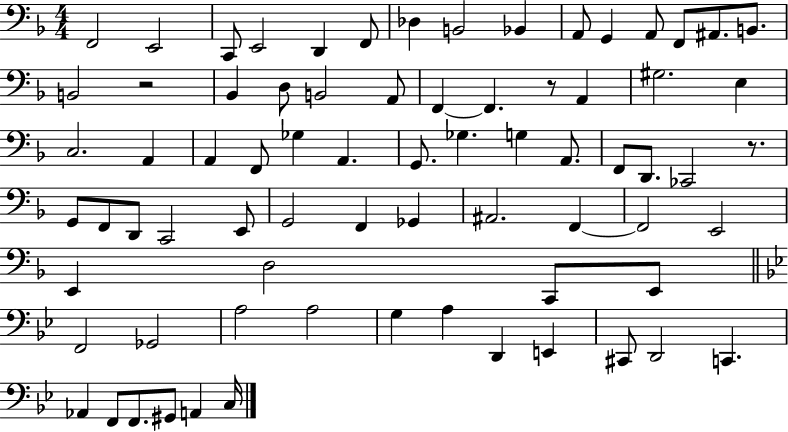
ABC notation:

X:1
T:
M:4/4
L:1/8
K:F clef=bass
F,,4 E,,4 | C,, E,,4 D,,2 F,, | _D,2 =B,,4 _B,,2 | A,, G,,2 A,, F,, ^A,,3/2 =B,,3/2 |
=B,,4 z4 | B,,2 D, =B,,4 A,, | F,,2- F,,3 z A,,2 | ^G,6 E,2 |
C,6 A,,2 | A,,2 F,, _G,2 A,,3 | G,,3/2 _G,3 =G,2 A,,3/2 | F,, D,,3/2 _C,,4 z3/2 |
G,, F,, D,, C,,4 E,, | G,,4 F,,2 _G,,2 | ^A,,6 F,,2- | F,,4 E,,4 |
E,,2 D,4 C,, E,, ||
K:Bb clef=bass
F,,4 _G,,4 | A,4 A,4 | G,2 A,2 D,,2 =E,,2 | ^C,, D,,4 =C,,3 |
_A,,2 F,, F,,3/2 ^G,, =A,,2 C,/2 |]